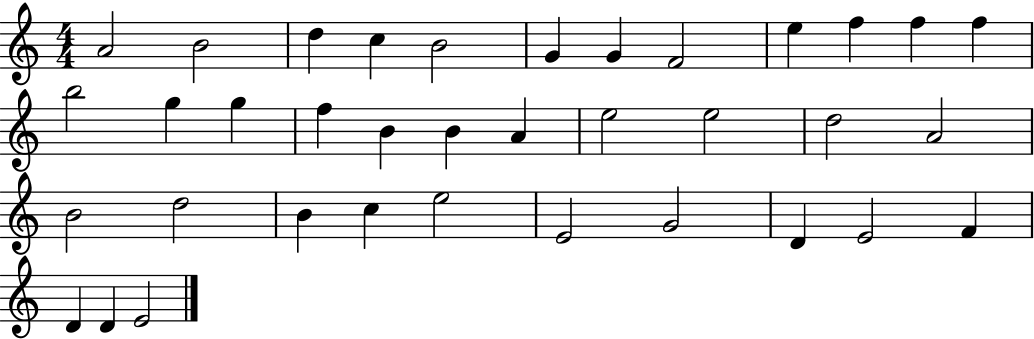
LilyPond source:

{
  \clef treble
  \numericTimeSignature
  \time 4/4
  \key c \major
  a'2 b'2 | d''4 c''4 b'2 | g'4 g'4 f'2 | e''4 f''4 f''4 f''4 | \break b''2 g''4 g''4 | f''4 b'4 b'4 a'4 | e''2 e''2 | d''2 a'2 | \break b'2 d''2 | b'4 c''4 e''2 | e'2 g'2 | d'4 e'2 f'4 | \break d'4 d'4 e'2 | \bar "|."
}